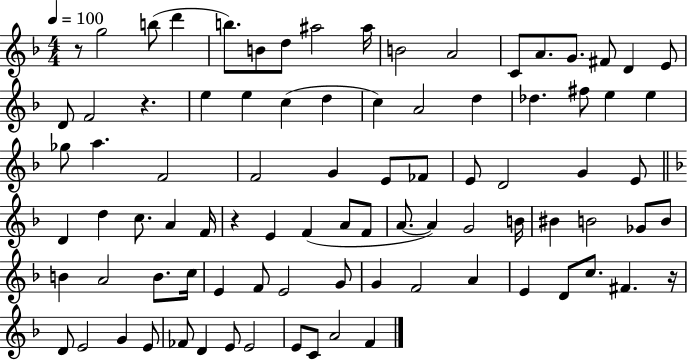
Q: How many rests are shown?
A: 4